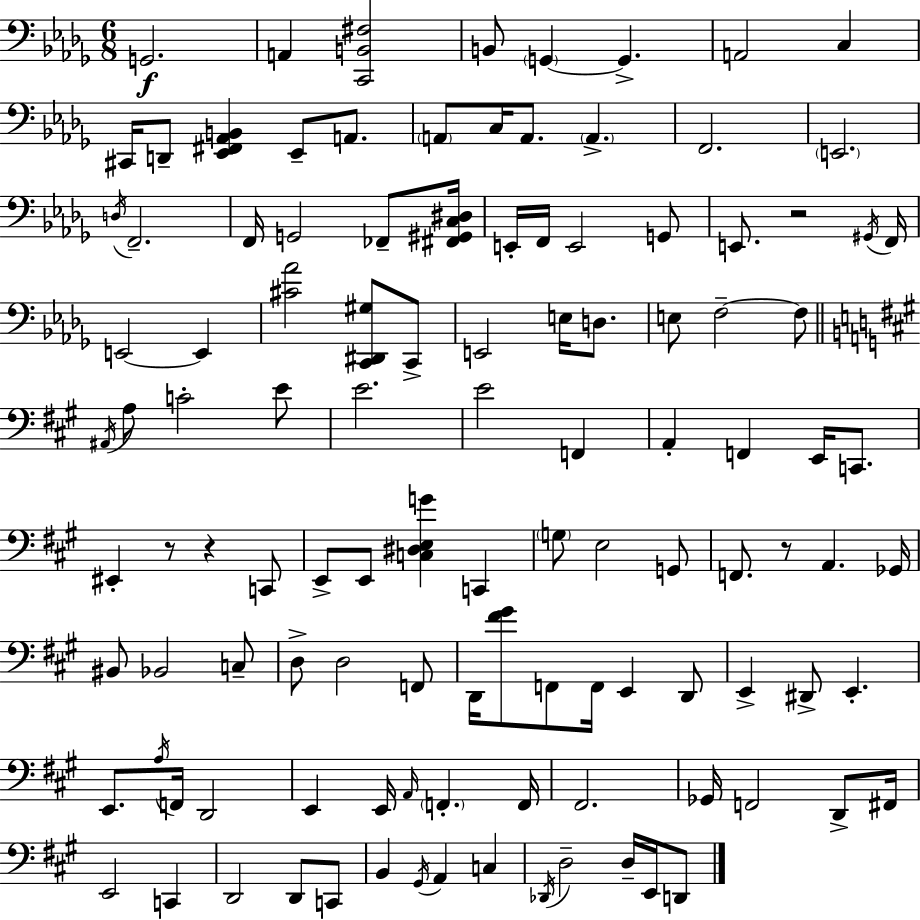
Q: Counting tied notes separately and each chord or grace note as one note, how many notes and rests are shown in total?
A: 113